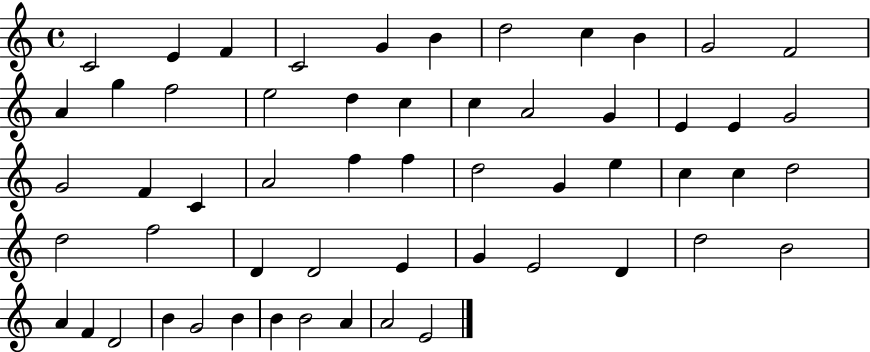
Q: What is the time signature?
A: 4/4